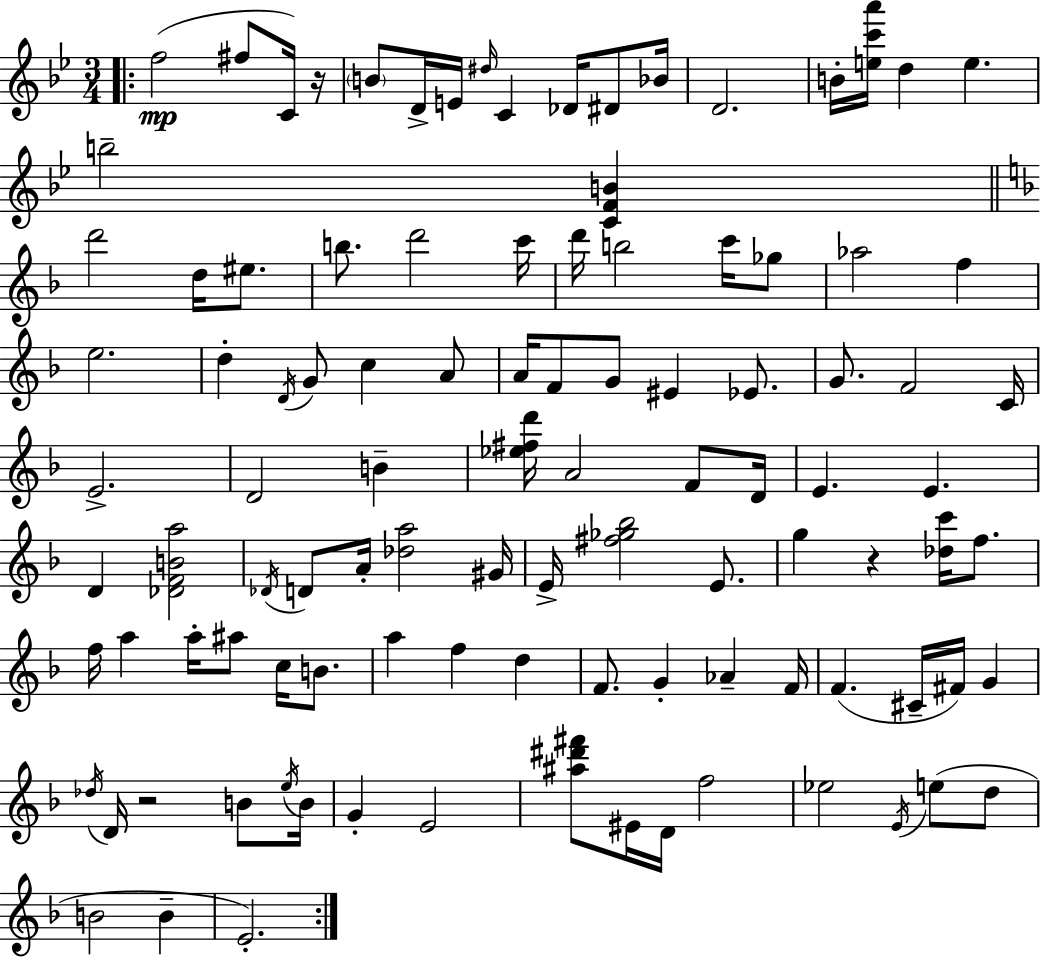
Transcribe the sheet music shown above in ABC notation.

X:1
T:
M:3/4
L:1/8
K:Bb
|: (!mp!f4 ^f C/2) z/2 | =B !accent!D/2 =E/2 {^d/2} C2 _D/2 ^D _B/2 | D6 | .=B/2 [=ec'a']/2 d2 =e3 |
!tenuto!=b4 [CF=B]2 ||
K:Dm
d'4 d/2 ^e3/2 | =b3/2 d'4 c'/2 | d'/2 =b4 c'/2 _g | _a4 f2 |
e6 | .d2 {/D/2} G c2 A | A/2 F G ^E2 _E3/2 | G3/2 F4 C/2 |
!accent!E6 | D4 !tenuto!=B2 | [_e^fd']/2 A4 =F D/2 | E3 E3 |
D2 [_DF=Ba]4 | {/_D/2} =D .A/2 [_da]4 ^G/2 | !accent!E/2 [^f_gb]4 E3/2 | g2 z2 [_dc']/2 f3/2 |
f/2 a2 .a/2 ^a c/2 =B3/2 | a2 f2 d2 | F3/2 .G2 !tenuto!_A2 F/2 | (F3 !tenuto!^C/2 ^F/2) G2 |
{/_d/2} =D/2 z4 =B {/e/2} =B/2 | .G2 E4 | [^a^d'^f'] ^E/2 =D/2 =f4 | _e4 {/=E/2} (=e d |
=B4 !tenuto!=B2 | .E6) :|